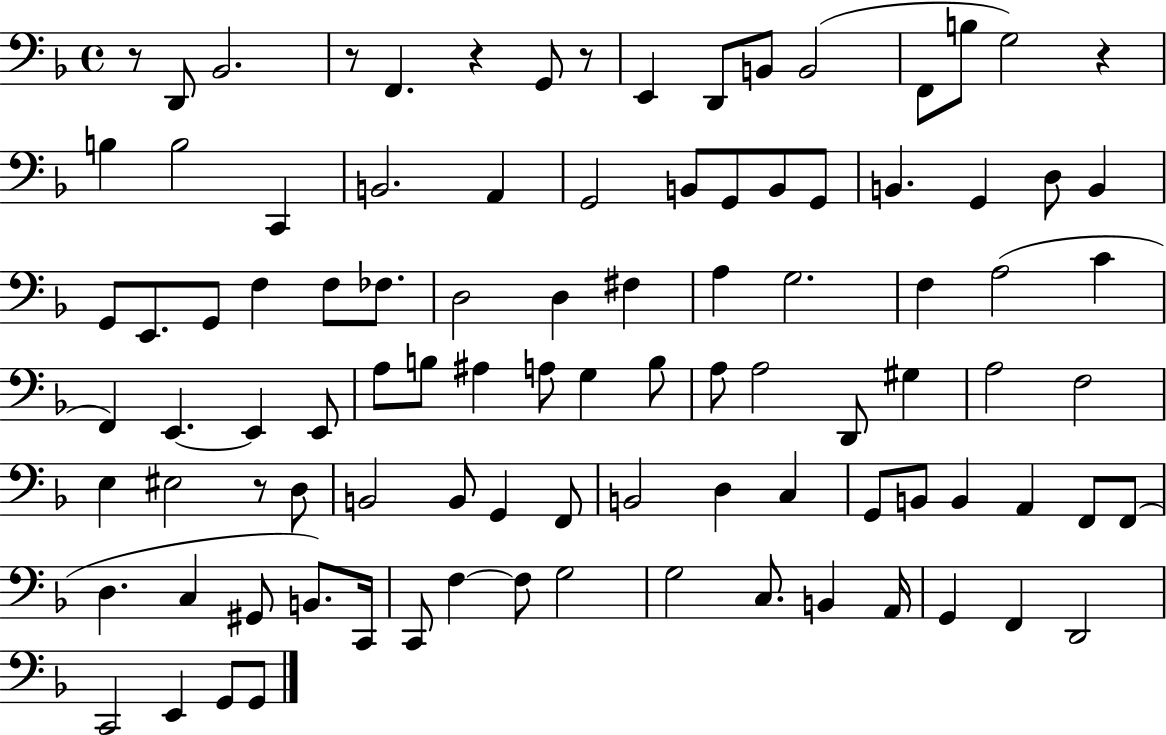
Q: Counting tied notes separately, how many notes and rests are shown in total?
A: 97